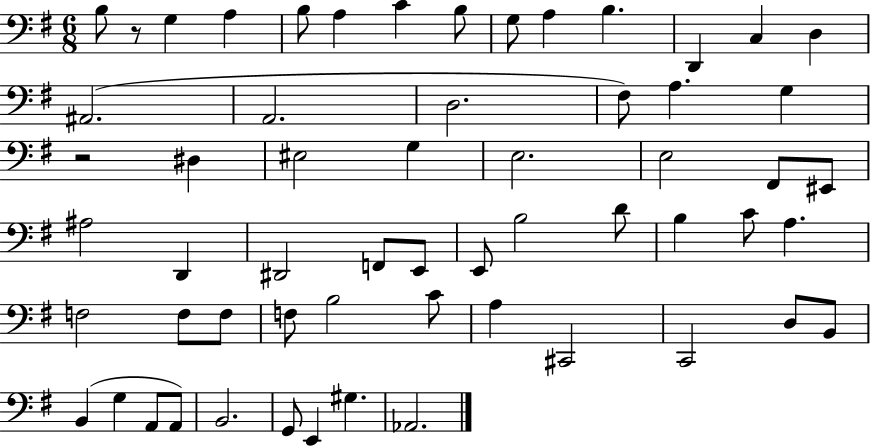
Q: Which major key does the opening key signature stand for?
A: G major